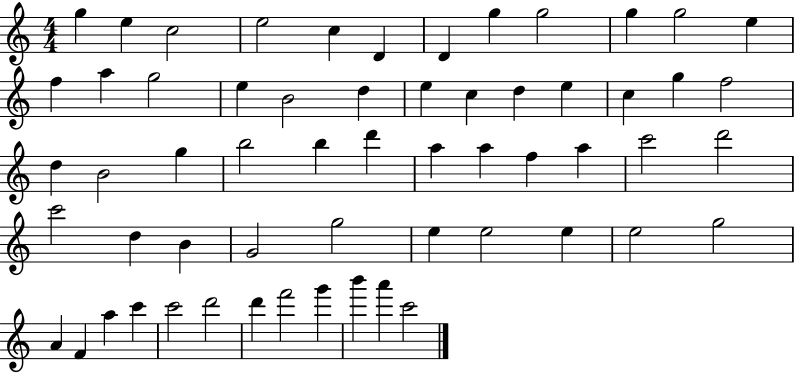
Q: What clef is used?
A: treble